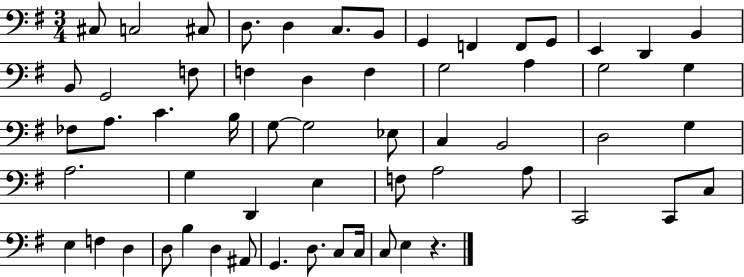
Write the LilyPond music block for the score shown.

{
  \clef bass
  \numericTimeSignature
  \time 3/4
  \key g \major
  cis8 c2 cis8 | d8. d4 c8. b,8 | g,4 f,4 f,8 g,8 | e,4 d,4 b,4 | \break b,8 g,2 f8 | f4 d4 f4 | g2 a4 | g2 g4 | \break fes8 a8. c'4. b16 | g8~ g2 ees8 | c4 b,2 | d2 g4 | \break a2. | g4 d,4 e4 | f8 a2 a8 | c,2 c,8 c8 | \break e4 f4 d4 | d8 b4 d4 ais,8 | g,4. d8. c8 c16 | c8 e4 r4. | \break \bar "|."
}